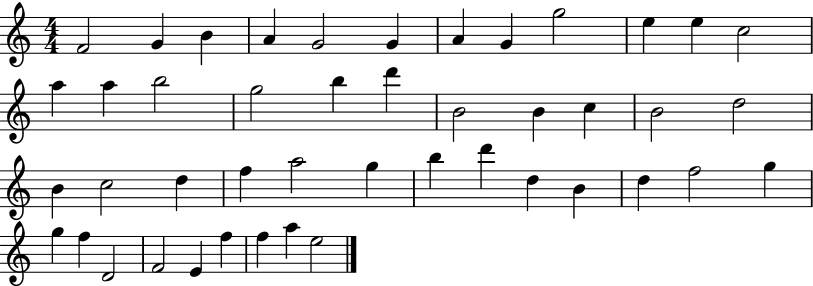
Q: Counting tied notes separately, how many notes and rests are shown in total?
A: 45